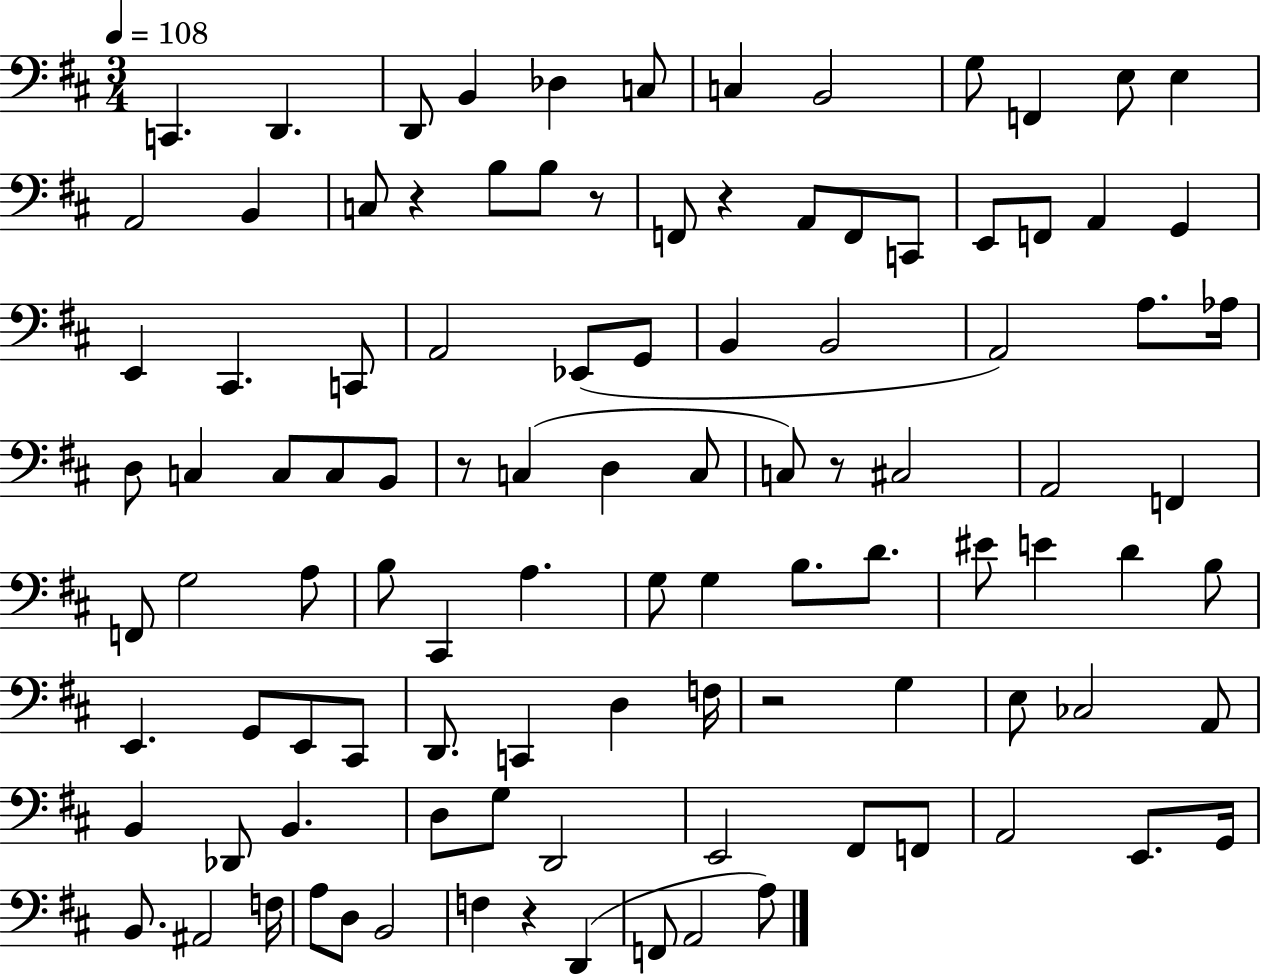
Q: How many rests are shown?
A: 7